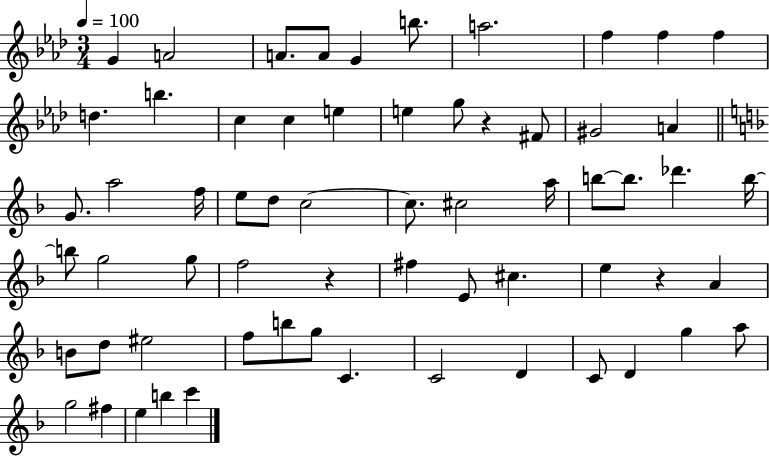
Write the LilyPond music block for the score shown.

{
  \clef treble
  \numericTimeSignature
  \time 3/4
  \key aes \major
  \tempo 4 = 100
  g'4 a'2 | a'8. a'8 g'4 b''8. | a''2. | f''4 f''4 f''4 | \break d''4. b''4. | c''4 c''4 e''4 | e''4 g''8 r4 fis'8 | gis'2 a'4 | \break \bar "||" \break \key f \major g'8. a''2 f''16 | e''8 d''8 c''2~ | c''8. cis''2 a''16 | b''8~ b''8. des'''4. b''16~ | \break b''8 g''2 g''8 | f''2 r4 | fis''4 e'8 cis''4. | e''4 r4 a'4 | \break b'8 d''8 eis''2 | f''8 b''8 g''8 c'4. | c'2 d'4 | c'8 d'4 g''4 a''8 | \break g''2 fis''4 | e''4 b''4 c'''4 | \bar "|."
}